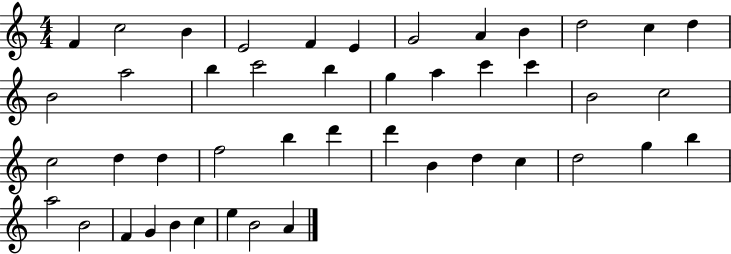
F4/q C5/h B4/q E4/h F4/q E4/q G4/h A4/q B4/q D5/h C5/q D5/q B4/h A5/h B5/q C6/h B5/q G5/q A5/q C6/q C6/q B4/h C5/h C5/h D5/q D5/q F5/h B5/q D6/q D6/q B4/q D5/q C5/q D5/h G5/q B5/q A5/h B4/h F4/q G4/q B4/q C5/q E5/q B4/h A4/q